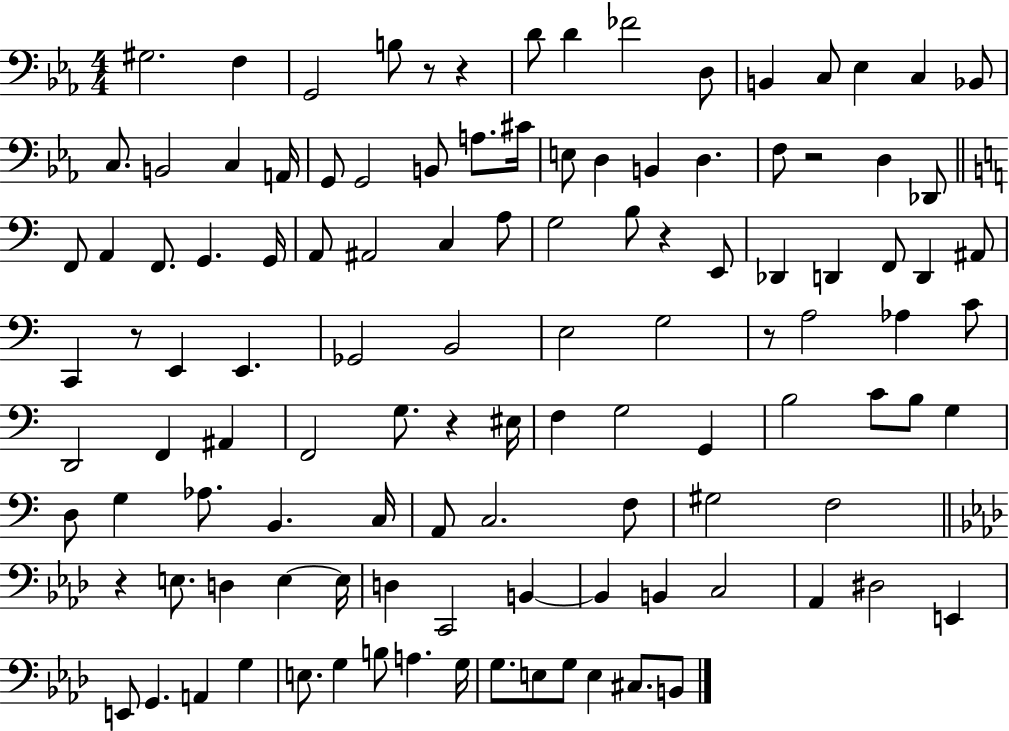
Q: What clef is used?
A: bass